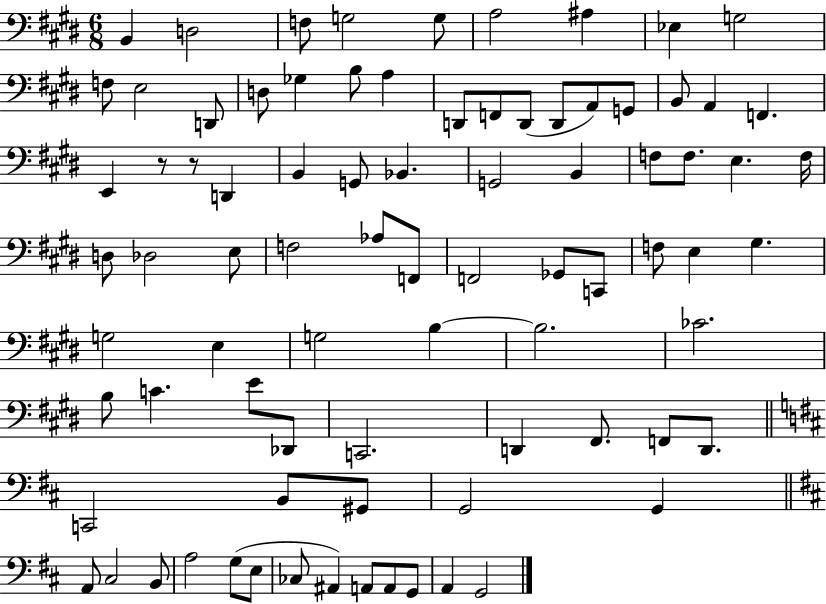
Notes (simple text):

B2/q D3/h F3/e G3/h G3/e A3/h A#3/q Eb3/q G3/h F3/e E3/h D2/e D3/e Gb3/q B3/e A3/q D2/e F2/e D2/e D2/e A2/e G2/e B2/e A2/q F2/q. E2/q R/e R/e D2/q B2/q G2/e Bb2/q. G2/h B2/q F3/e F3/e. E3/q. F3/s D3/e Db3/h E3/e F3/h Ab3/e F2/e F2/h Gb2/e C2/e F3/e E3/q G#3/q. G3/h E3/q G3/h B3/q B3/h. Cb4/h. B3/e C4/q. E4/e Db2/e C2/h. D2/q F#2/e. F2/e D2/e. C2/h B2/e G#2/e G2/h G2/q A2/e C#3/h B2/e A3/h G3/e E3/e Cb3/e A#2/q A2/e A2/e G2/e A2/q G2/h